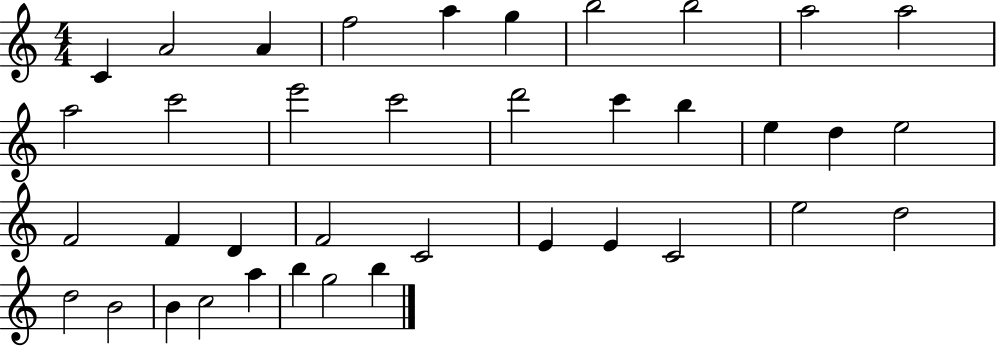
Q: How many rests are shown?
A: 0